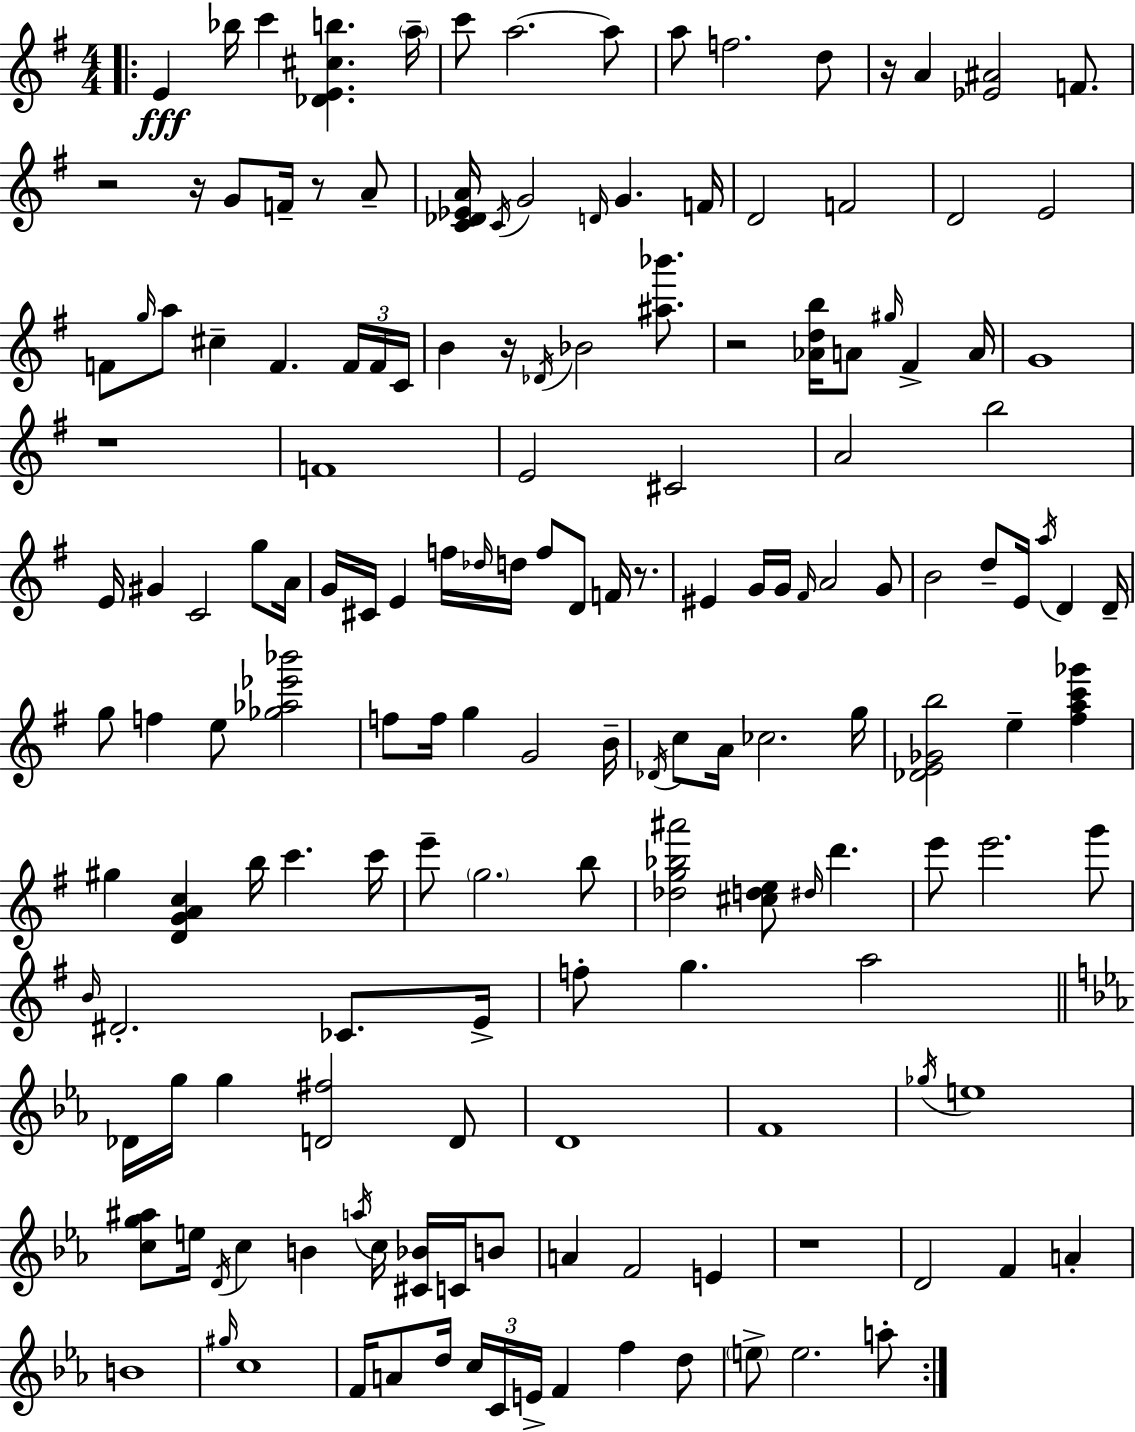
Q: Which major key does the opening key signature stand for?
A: G major